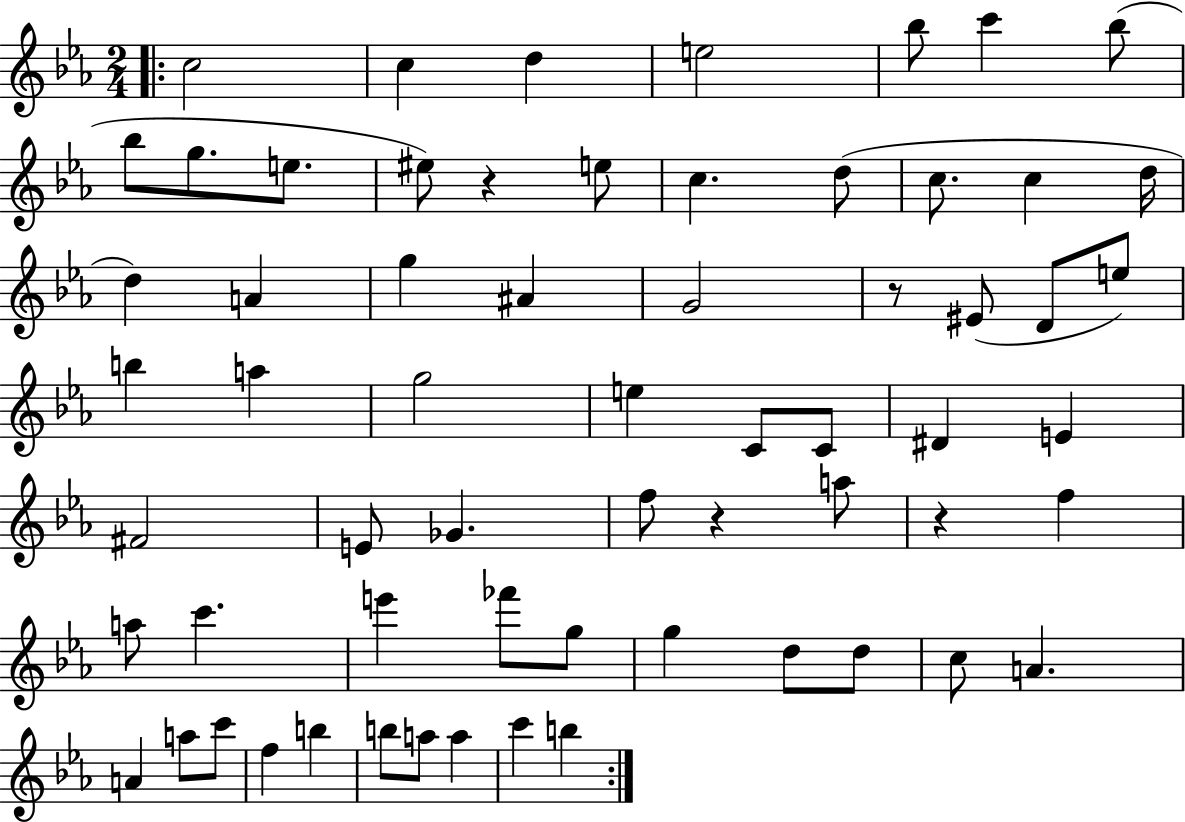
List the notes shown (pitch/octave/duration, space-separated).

C5/h C5/q D5/q E5/h Bb5/e C6/q Bb5/e Bb5/e G5/e. E5/e. E#5/e R/q E5/e C5/q. D5/e C5/e. C5/q D5/s D5/q A4/q G5/q A#4/q G4/h R/e E#4/e D4/e E5/e B5/q A5/q G5/h E5/q C4/e C4/e D#4/q E4/q F#4/h E4/e Gb4/q. F5/e R/q A5/e R/q F5/q A5/e C6/q. E6/q Fb6/e G5/e G5/q D5/e D5/e C5/e A4/q. A4/q A5/e C6/e F5/q B5/q B5/e A5/e A5/q C6/q B5/q